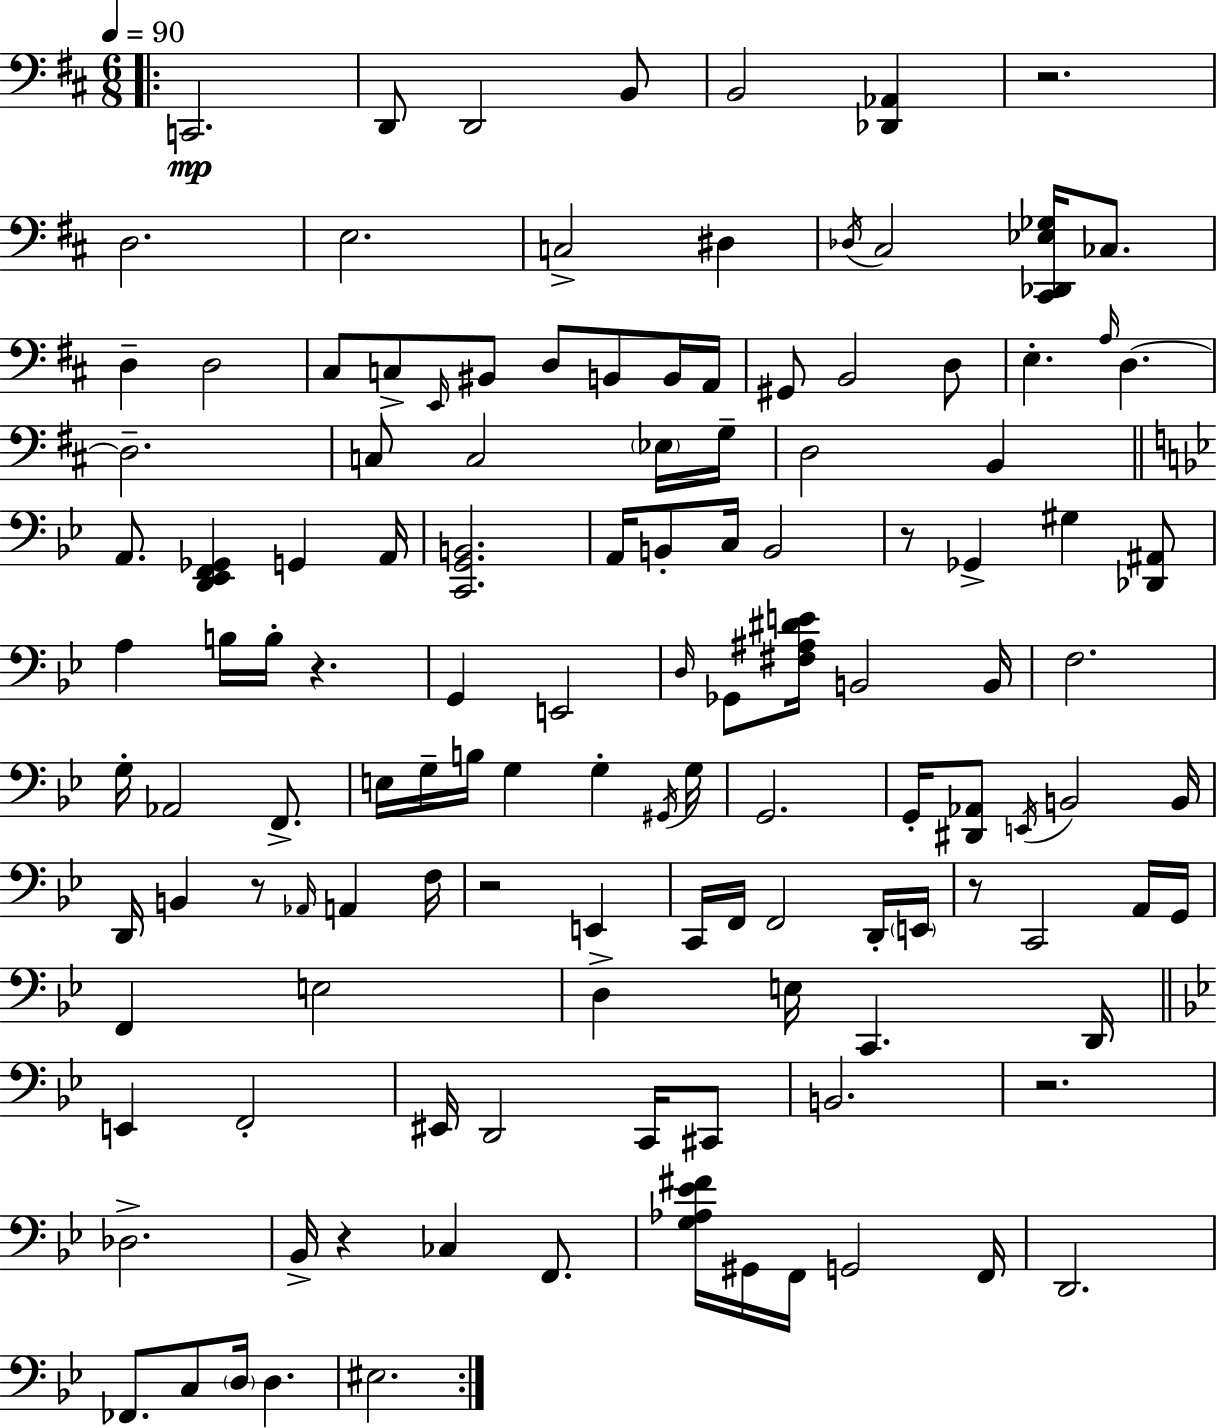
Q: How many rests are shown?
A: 8